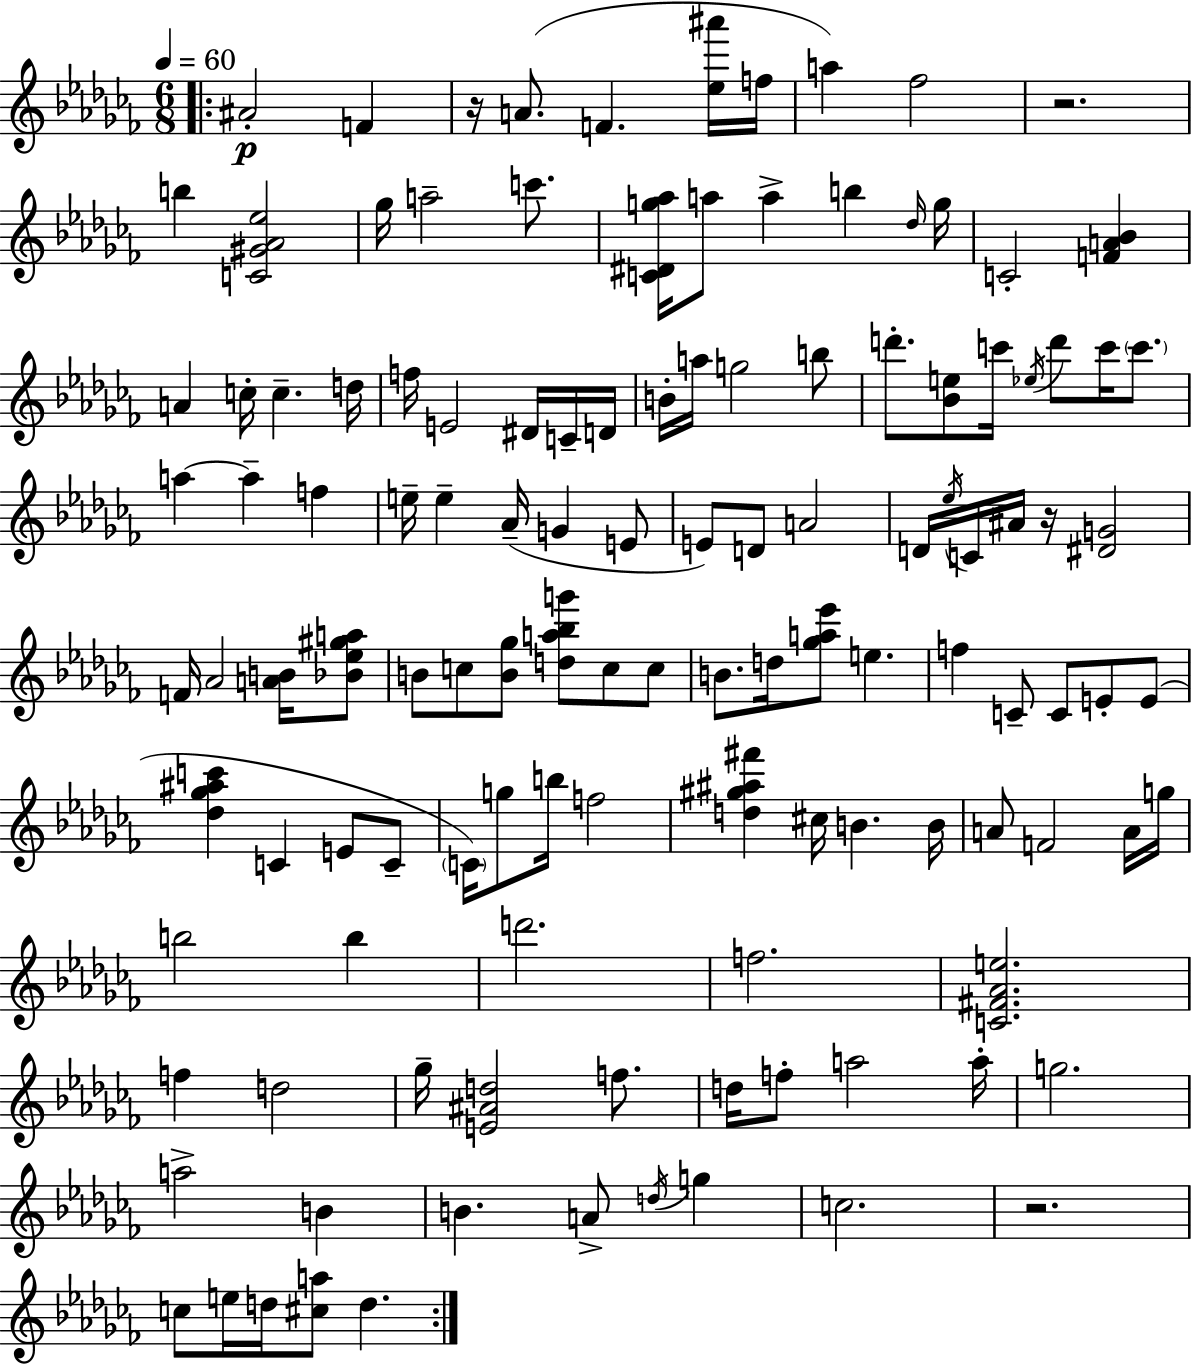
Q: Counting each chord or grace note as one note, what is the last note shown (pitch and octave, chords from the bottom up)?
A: D5